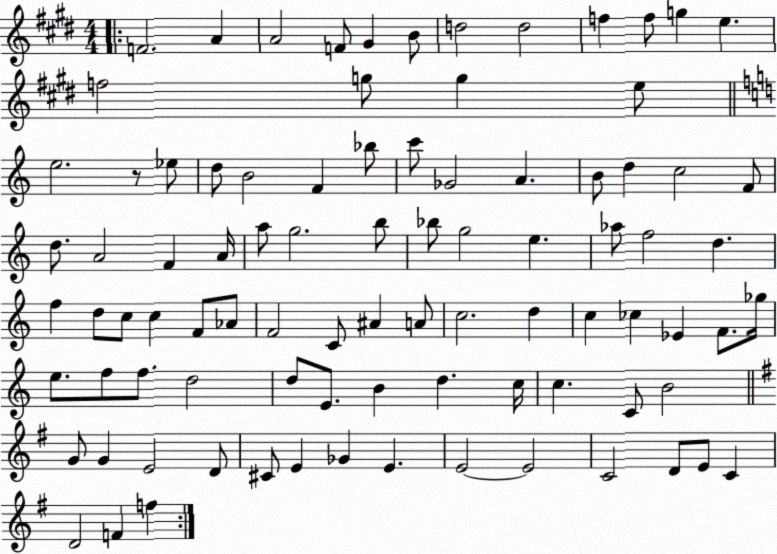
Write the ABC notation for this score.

X:1
T:
M:4/4
L:1/8
K:E
|: =F6 A2 | A4 =F G2 B | =d4 =d4 | =f2 =f =g2 e3 |
=f4 =g =g2 e ||
K:C
e6 z _e | d B4 F2 _b | c' _G4 A3 | B d2 c4 F |
d3/2 A4 F2 A/2 | a g6 b | _b g4 e3 | _a f4 d3 |
f2 d c c2 F _A | F4 C ^A2 =A | c6 d2 | c2 _c2 _E2 F3/2 _g/2 |
e3/2 f f3/2 d4 | d E3/2 B2 d3 c/2 | c3 C B4 ||
K:G
G G2 E4 D | ^C E2 _G2 E3 | E4- E4 | C4 D E C2 |
D4 =F2 =f2 :|